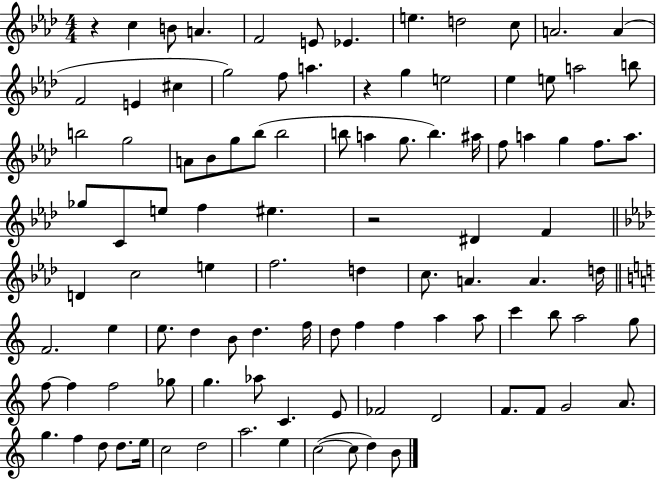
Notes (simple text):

R/q C5/q B4/e A4/q. F4/h E4/e Eb4/q. E5/q. D5/h C5/e A4/h. A4/q F4/h E4/q C#5/q G5/h F5/e A5/q. R/q G5/q E5/h Eb5/q E5/e A5/h B5/e B5/h G5/h A4/e Bb4/e G5/e Bb5/e Bb5/h B5/e A5/q G5/e. B5/q. A#5/s F5/e A5/q G5/q F5/e. A5/e. Gb5/e C4/e E5/e F5/q E#5/q. R/h D#4/q F4/q D4/q C5/h E5/q F5/h. D5/q C5/e. A4/q. A4/q. D5/s F4/h. E5/q E5/e. D5/q B4/e D5/q. F5/s D5/e F5/q F5/q A5/q A5/e C6/q B5/e A5/h G5/e F5/e F5/q F5/h Gb5/e G5/q. Ab5/e C4/q. E4/e Fb4/h D4/h F4/e. F4/e G4/h A4/e. G5/q. F5/q D5/e D5/e. E5/s C5/h D5/h A5/h. E5/q C5/h C5/e D5/q B4/e